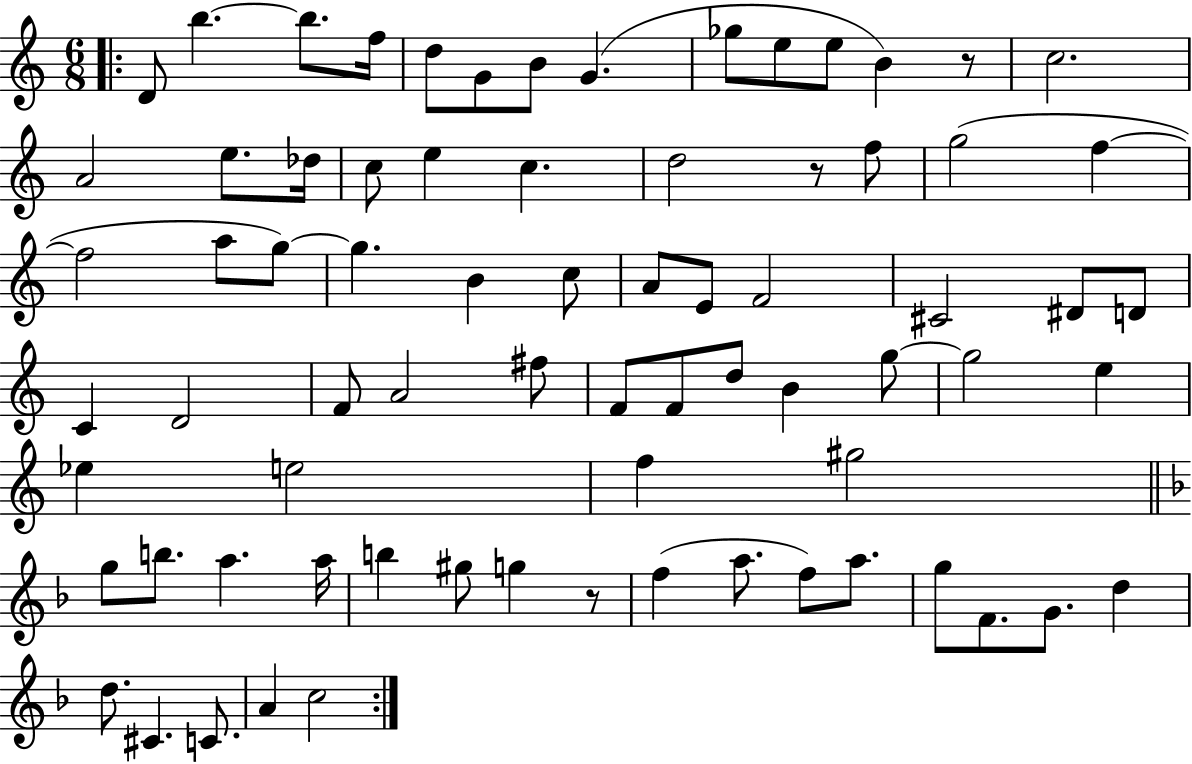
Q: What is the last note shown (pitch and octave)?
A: C5